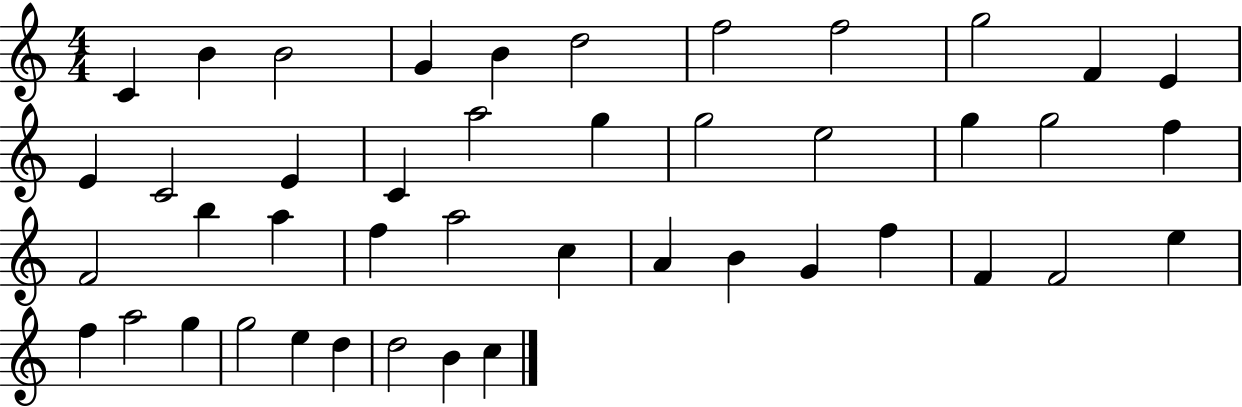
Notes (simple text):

C4/q B4/q B4/h G4/q B4/q D5/h F5/h F5/h G5/h F4/q E4/q E4/q C4/h E4/q C4/q A5/h G5/q G5/h E5/h G5/q G5/h F5/q F4/h B5/q A5/q F5/q A5/h C5/q A4/q B4/q G4/q F5/q F4/q F4/h E5/q F5/q A5/h G5/q G5/h E5/q D5/q D5/h B4/q C5/q